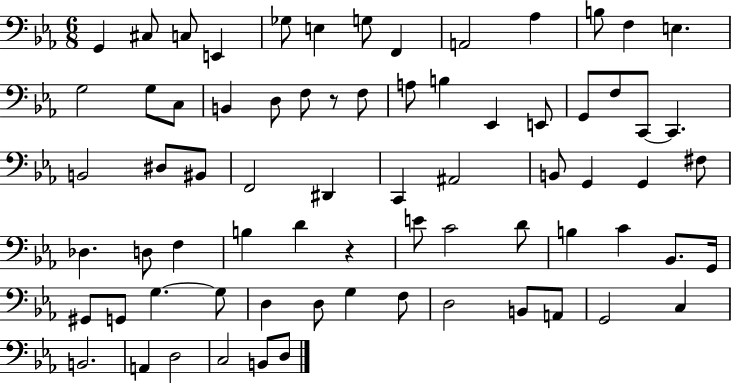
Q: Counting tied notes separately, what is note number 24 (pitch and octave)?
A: E2